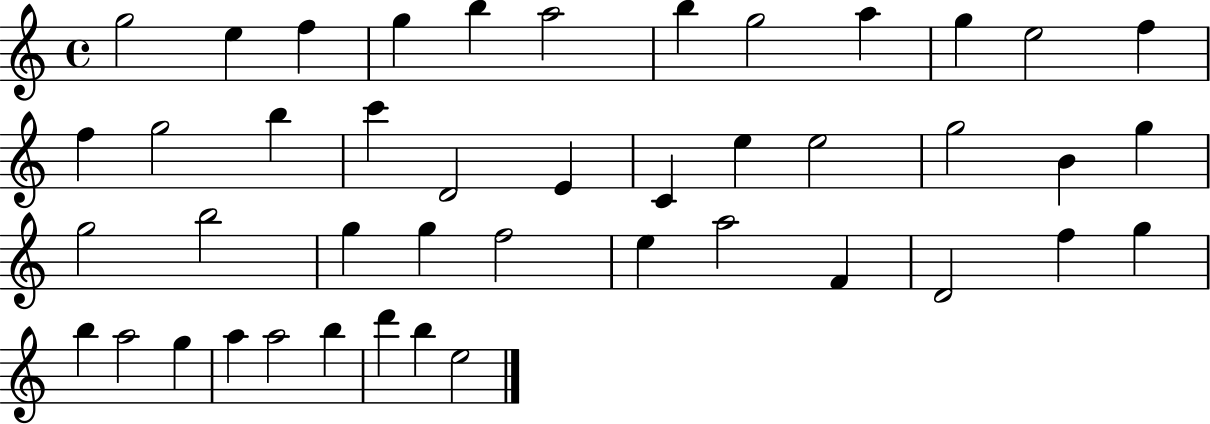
X:1
T:
M:C
L:1/8
K:C
g4 e2 f2 | g2 b2 a4 | b2 g4 a2 | g2 e4 f2 |
f2 g4 b2 | c'2 D4 E2 | C2 e2 e4 | g4 B2 g2 |
g4 b4 | g2 g2 f4 | e2 a4 F2 | D4 f2 g2 |
b2 a4 g2 | a2 a4 b2 | d'2 b2 e4 |]